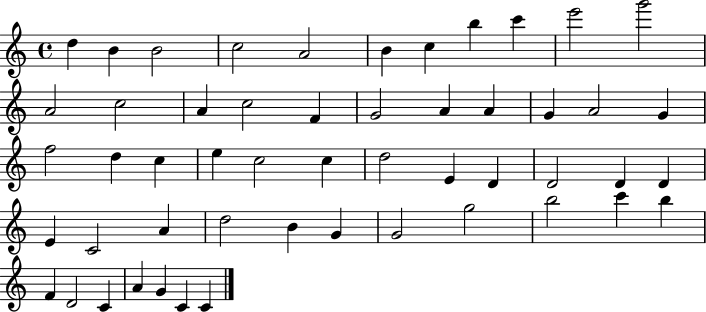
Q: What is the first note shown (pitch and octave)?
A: D5